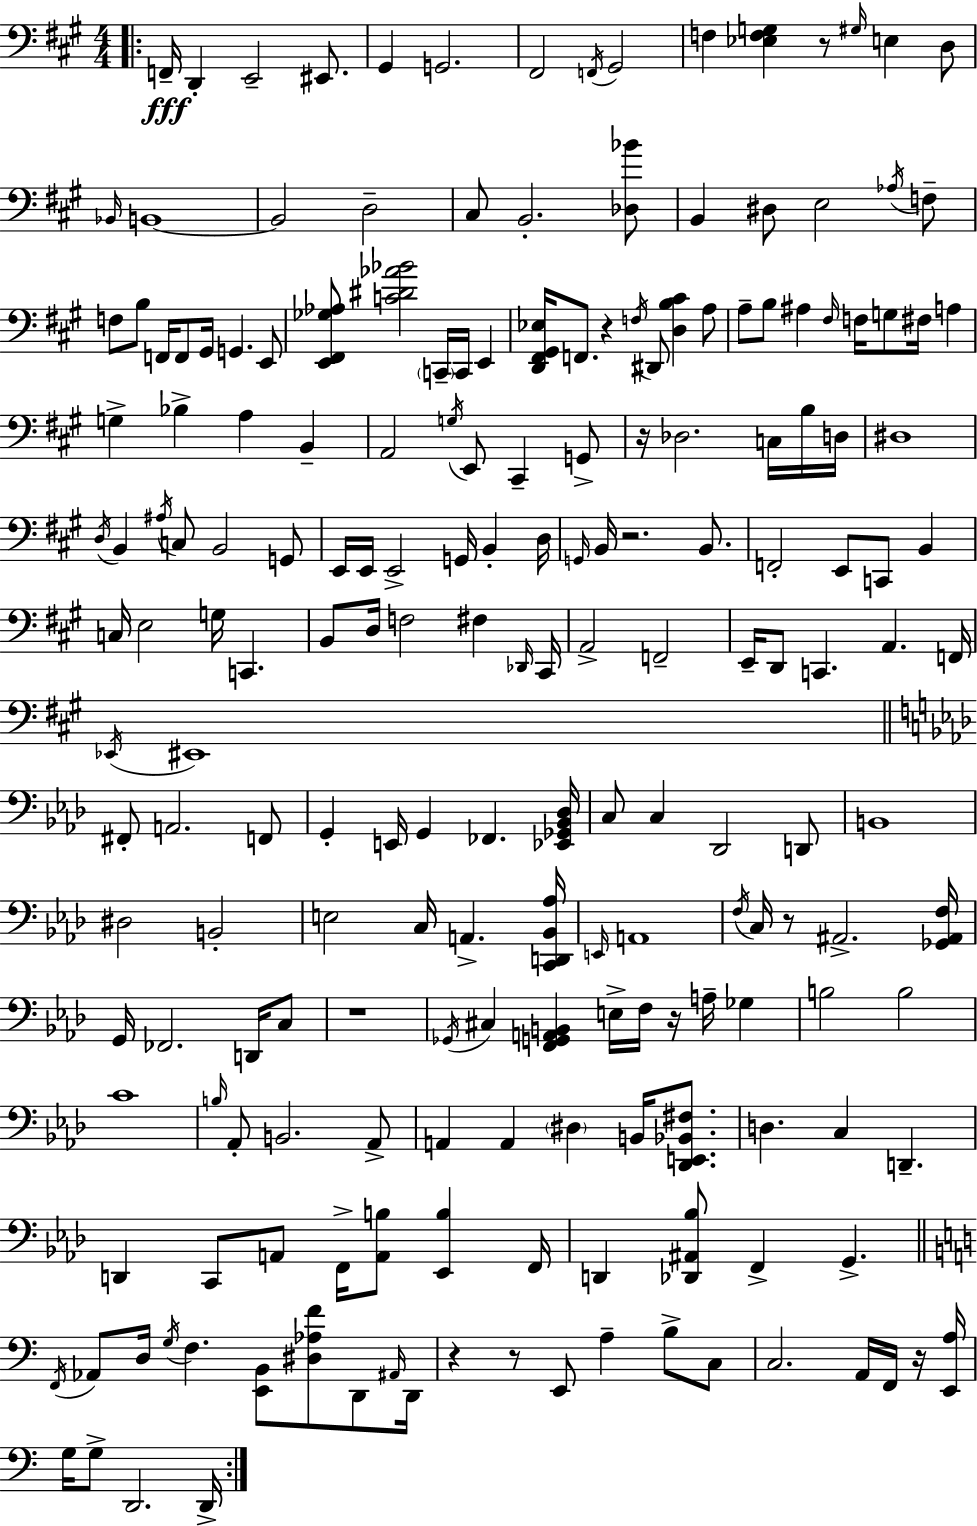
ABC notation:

X:1
T:
M:4/4
L:1/8
K:A clef=bass
|: !fff!!tenuto!=F,,/2 .D,,2 !tenuto!E,,4 ^E,,3/2 | G,,2 =G,,6 | F,,4 {/=F,,/2} G,,4 | =F,2 [_E,=F,=G,]2 z {^G,/2} =E,2 D, |
{_B,,/2} =B,,8- | B,,4 !tenuto!D,4 | C, .B,,6 [_D,_B] | B,,2 ^D, E,4 {/_A,/2} !tenuto!=F, |
=F, B, =F,,/2 =F,, G,,/2 =G,,3 E,, | [E,,F,,_G,_A,] [=C^D_A_B]4 !tenuto!=C,,/2 =C,,/2 E,,2 | [D,,F,,G,,_E,]/2 =F,,3/2 z2 {/=F,/2} ^D,, [=D,B,C]2 A, | !tenuto!A, B, ^A,2 {F,/2} =F,/2 =G, ^F,/2 =A,2 |
!accent!=G,2 !accent!_B,2 A,2 !tenuto!=B,,2 | A,,4 {/=G,/2} E,, !tenuto!C,,2 !accent!=G,, | z/2 _D,6 =C,/2 B,/2 =D,/2 | ^D,8 |
{/D,/2} B,,2 {/^A,/2} =C, B,,4 =G,, | E,,/2 E,,/2 !accent!E,,4 =G,,/2 .B,,2 D,/2 | {=G,,/2} B,,/2 z6 B,,3/2 | .=F,,4 E,, =C,, B,,2 |
=C,/2 E,4 =G,/2 =C,,3 | B,, D,/2 =F,4 ^F,2 {_D,,/2} C,,/2 | !accent!A,,4 !tenuto!=F,,4 | !tenuto!E,,/2 D,, =C,,3 A,,3 =F,,/2 |
{/_E,,/2} ^E,,8 ||
K:Ab clef=bass
.^F,, =A,,6 =F,, | .G,,2 =E,,/2 G,,2 _F,,3 [_E,,_G,,B,,D,]/2 | C, C,2 D,,4 =D,, | =B,,8 |
^D,4 .=B,,4 | =E,4 C,/2 !accent!=A,,3 [C,,=D,,B,,_A,]/2 | {=E,,/2} =A,,8 | {/F,/2} C,/2 z !accent!^A,,6 [_G,,^A,,F,]/2 |
G,,/2 _F,,6 =D,,/2 C, | z8 | {/_G,,/2} ^C,2 [F,,=G,,=A,,=B,,]2 !accent!=E,/2 F,/2 z/2 !tenuto!=A,/2 _G,2 | =B,4 =B,4 |
C8 | {=B,/2} .A,, =B,,6 !accent!A,, | =A,,2 =A,,2 ^D,2 =B,,/2 [_D,,=E,,_B,,^F,]3/2 | =D,3 C,2 !tenuto!=D,,3 |
=D,,2 C,, =A,, !accent!F,,/2 [=A,,=B,] [E,,=B,]2 F,,/2 | =D,,2 [_D,,^A,,B,] !accent!F,,2 !accent!G,,3 ||
K:C clef=bass
{/F,,/2} _A,, D,/2 {/G,/2} F,3 [E,,B,,] [^D,_A,F] =D,, {^A,,/2} =D,,/2 | z2 z E,, !tenuto!A,2 !accent!B, C, | C,6 A,,/2 F,,/2 z/2 [E,,A,]/2 | G,/2 !accent!G, D,,6 !accent!D,,/2 :|